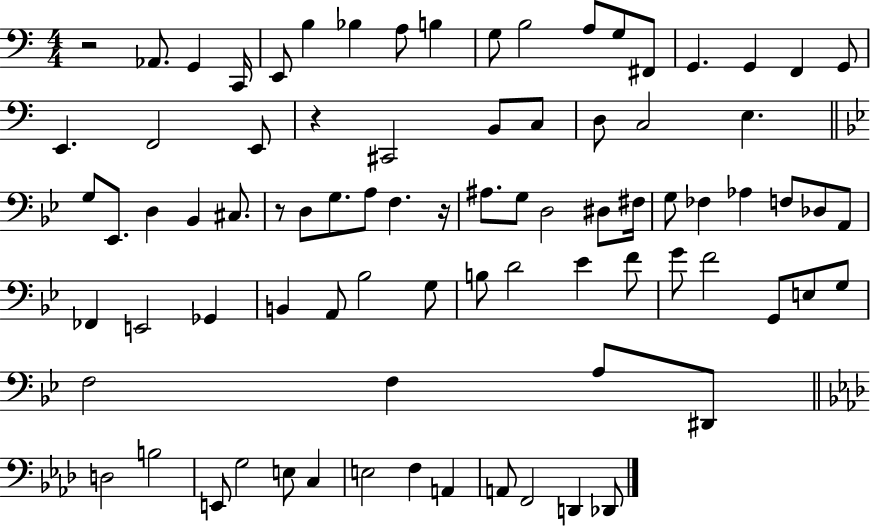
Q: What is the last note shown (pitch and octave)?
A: Db2